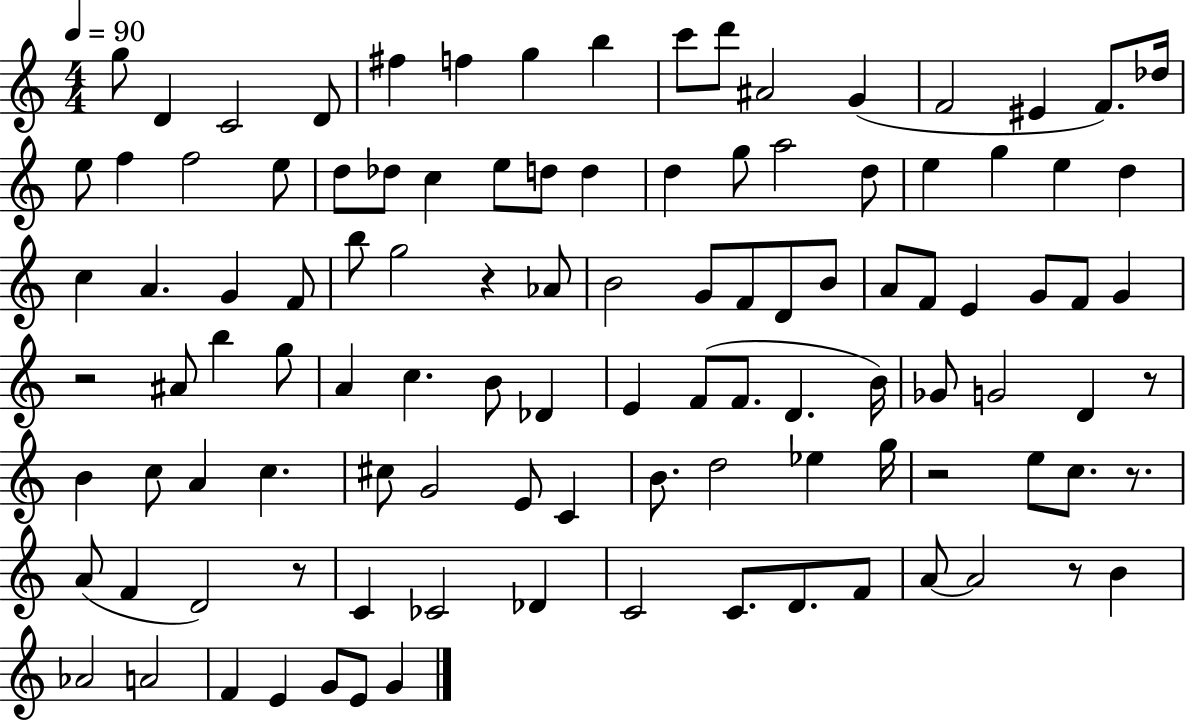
X:1
T:
M:4/4
L:1/8
Q:1/4=90
K:C
g D2 C4 D | ^f2 =f2 g2 b2 | c' d' ^A4 (G2 | F4 ^E2 F3/2) _d/2 |
e f2 f4 e | d _d c2 e =d =d2 | d2 g a4 d | e2 g2 e2 d2 |
c2 A3 G2 F | b g4 z2 _A | B4 G F D B | A F E2 G F G2 |
z4 ^A b2 g | A2 c3 B _D2 | E2 (F F3/2 D3 B/2) | _G =G4 D2 z |
B2 c A2 c3 | ^c G4 E =C2 | B3/2 d4 _e2 g/2 | z4 e c3/2 z3/2 |
(A F2 D4) z | C2 _C4 _D2 | C4 C3/2 D3/2 F | A- A4 z B2 |
_A4 =A4 | F2 E2 G E G2 |]